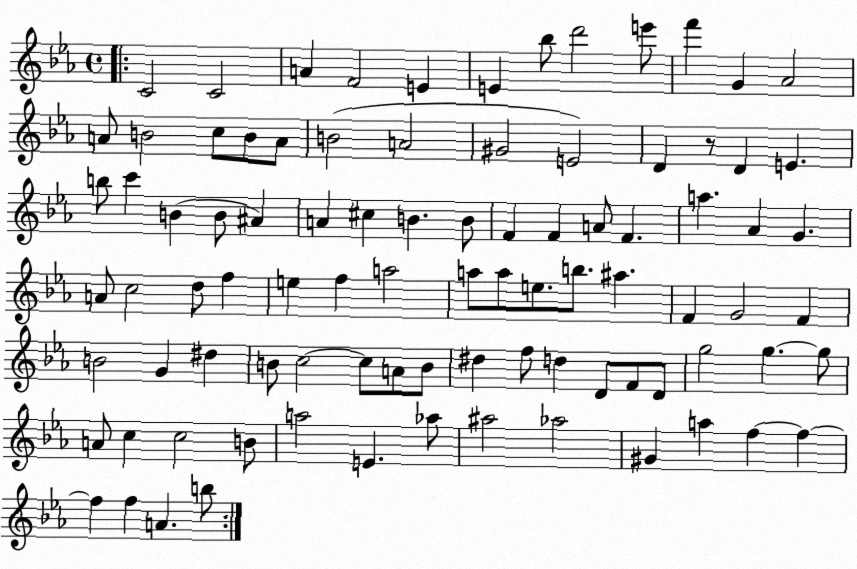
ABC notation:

X:1
T:
M:C
L:1/8
K:Eb
|: C4 C4 | =A2 F4 =E2 | =E2 b d'4 =e' | f'2 G2 A4 |
=A =B4 c =B =A | (=B4 =A4 | ^G4 =E4) | D2 z D2 =E3 |
=b c'2 (=B2 =B ^A2) | =A2 ^c2 =B3 =B | F2 F2 =A F3 | =a3 _A2 G3 |
=A c4 d f2 | =e2 f2 =a4 | =a =a =e3/2 =b3/2 ^a3 | F2 G4 F2 |
=B4 G2 ^d2 | =B c4- c =A =B | ^d2 f =d2 =D F =D | g4 g3- g |
=A c2 c4 =B | =a4 =E3 _a | ^a4 _a4 | ^G2 =a2 f2- f2- |
f2 f2 =A3 =b :|